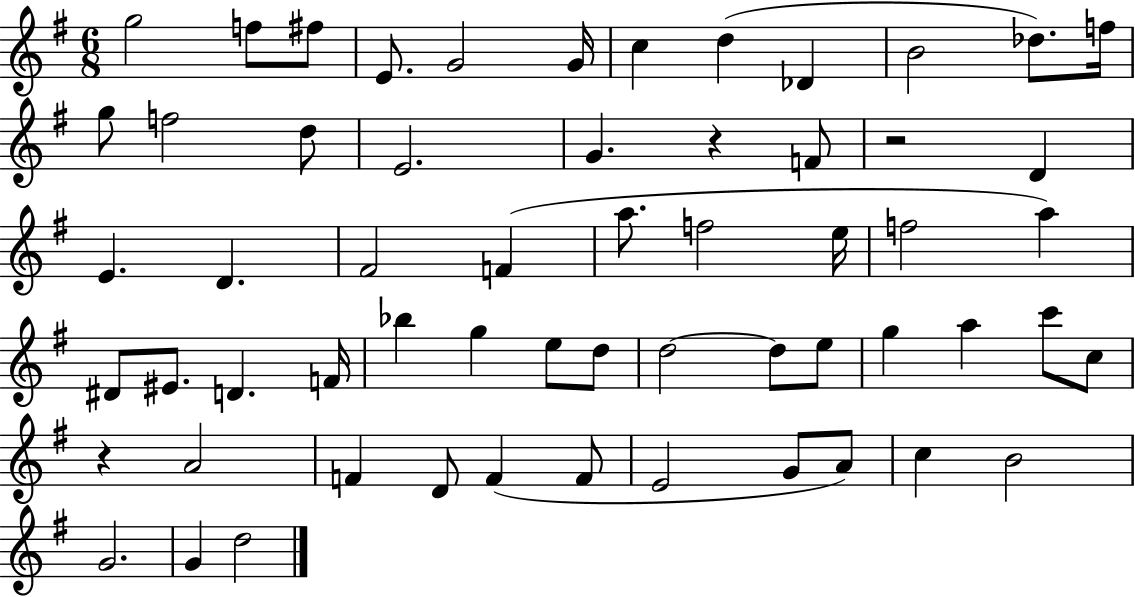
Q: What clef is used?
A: treble